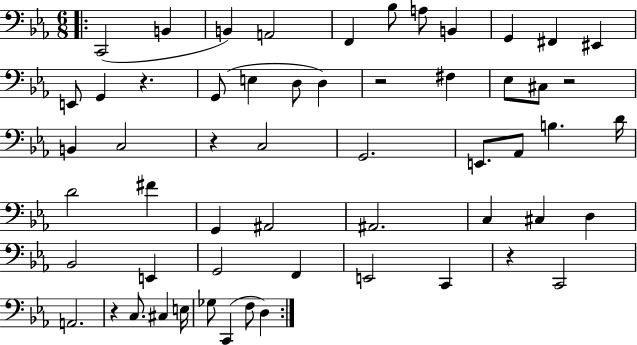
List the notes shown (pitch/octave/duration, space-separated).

C2/h B2/q B2/q A2/h F2/q Bb3/e A3/e B2/q G2/q F#2/q E#2/q E2/e G2/q R/q. G2/e E3/q D3/e D3/q R/h F#3/q Eb3/e C#3/e R/h B2/q C3/h R/q C3/h G2/h. E2/e. Ab2/e B3/q. D4/s D4/h F#4/q G2/q A#2/h A#2/h. C3/q C#3/q D3/q Bb2/h E2/q G2/h F2/q E2/h C2/q R/q C2/h A2/h. R/q C3/e. C#3/q E3/s Gb3/e C2/q F3/e D3/q